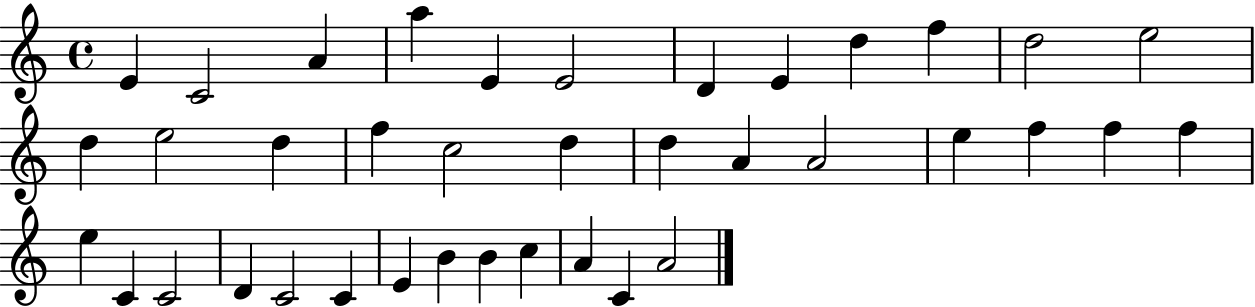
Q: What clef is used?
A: treble